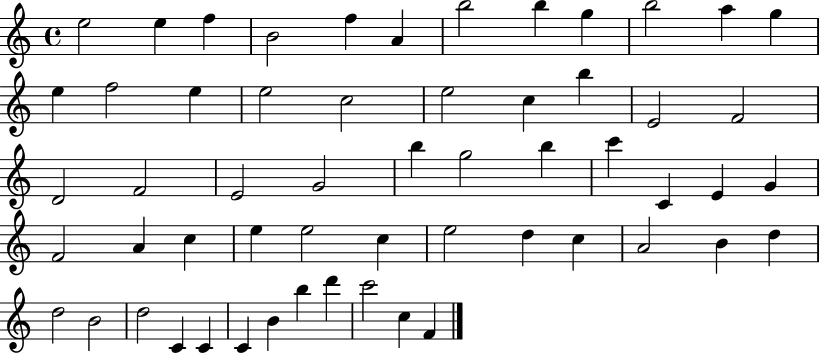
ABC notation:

X:1
T:
M:C
L:1/8
K:C
e4 e2 f2 | B4 f2 A2 | b4 b2 g2 | b4 a2 g2 |
e2 f4 e2 | e4 c4 | e4 c2 b2 | E4 F4 |
D4 F4 | E4 G4 | b2 g4 b2 | c'2 C2 E2 G2 |
F4 A2 c2 | e2 e4 c2 | e4 d2 c2 | A4 B2 d2 |
d4 B4 | d4 C2 C2 | C2 B2 b2 d'2 | c'4 c2 F2 |]